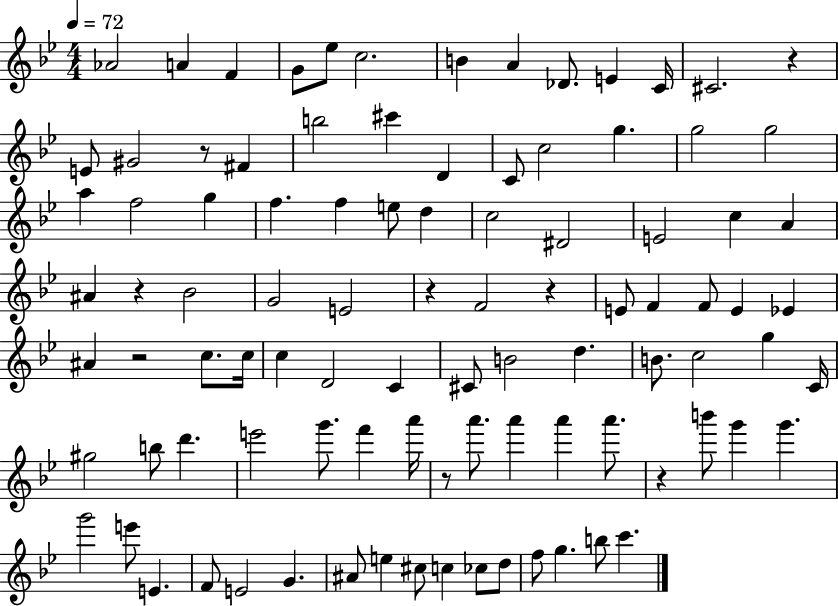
Ab4/h A4/q F4/q G4/e Eb5/e C5/h. B4/q A4/q Db4/e. E4/q C4/s C#4/h. R/q E4/e G#4/h R/e F#4/q B5/h C#6/q D4/q C4/e C5/h G5/q. G5/h G5/h A5/q F5/h G5/q F5/q. F5/q E5/e D5/q C5/h D#4/h E4/h C5/q A4/q A#4/q R/q Bb4/h G4/h E4/h R/q F4/h R/q E4/e F4/q F4/e E4/q Eb4/q A#4/q R/h C5/e. C5/s C5/q D4/h C4/q C#4/e B4/h D5/q. B4/e. C5/h G5/q C4/s G#5/h B5/e D6/q. E6/h G6/e. F6/q A6/s R/e A6/e. A6/q A6/q A6/e. R/q B6/e G6/q G6/q. G6/h E6/e E4/q. F4/e E4/h G4/q. A#4/e E5/q C#5/e C5/q Cb5/e D5/e F5/e G5/q. B5/e C6/q.